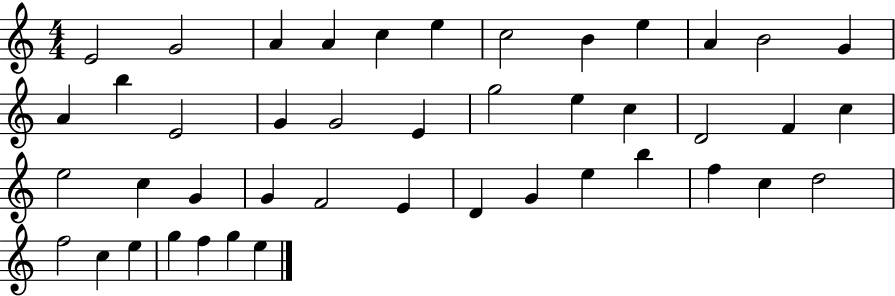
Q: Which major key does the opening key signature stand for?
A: C major